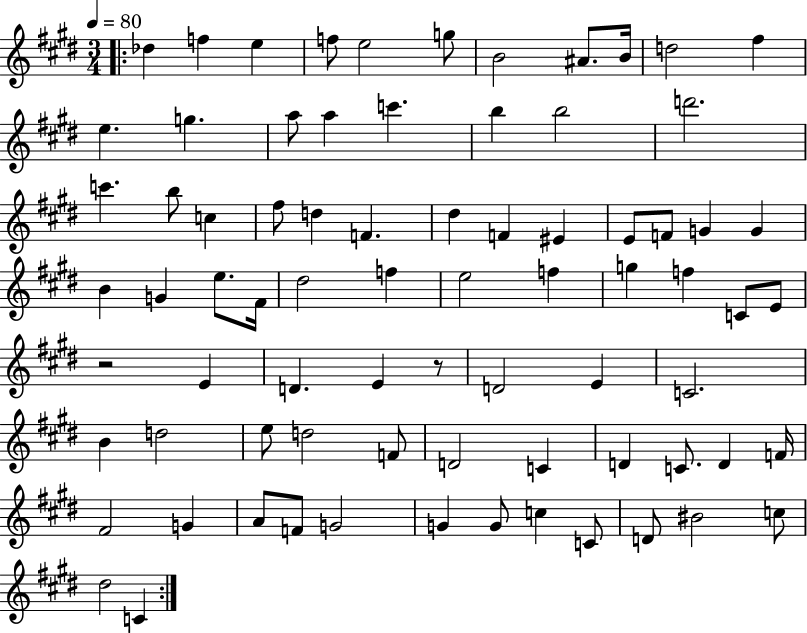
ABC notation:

X:1
T:
M:3/4
L:1/8
Q:1/4=80
K:E
|: _d2 =f2 e2 | =f e4 =g | B4 ^A3/2 B/2 | =d4 f2 |
e3 =g3 | a a2 =c'3 | b2 b4 | =d'6 |
=c'3 b =c2 | f =d2 =F3 | d2 =F2 ^E2 | E =F =G2 =G2 |
B2 =G2 e3/2 F/2 | d4 =f2 | e4 =f2 | =g2 =f2 =C E |
z4 E2 | =D3 E2 z | =D4 E2 | =C6 |
B2 =d4 | e =d4 =F | =D4 =C2 | =D2 =C3/2 =D2 =F/2 |
F4 =G2 | A =F =G4 | =G2 =G =c2 =C | =D ^B4 =c |
d4 =C2 :|